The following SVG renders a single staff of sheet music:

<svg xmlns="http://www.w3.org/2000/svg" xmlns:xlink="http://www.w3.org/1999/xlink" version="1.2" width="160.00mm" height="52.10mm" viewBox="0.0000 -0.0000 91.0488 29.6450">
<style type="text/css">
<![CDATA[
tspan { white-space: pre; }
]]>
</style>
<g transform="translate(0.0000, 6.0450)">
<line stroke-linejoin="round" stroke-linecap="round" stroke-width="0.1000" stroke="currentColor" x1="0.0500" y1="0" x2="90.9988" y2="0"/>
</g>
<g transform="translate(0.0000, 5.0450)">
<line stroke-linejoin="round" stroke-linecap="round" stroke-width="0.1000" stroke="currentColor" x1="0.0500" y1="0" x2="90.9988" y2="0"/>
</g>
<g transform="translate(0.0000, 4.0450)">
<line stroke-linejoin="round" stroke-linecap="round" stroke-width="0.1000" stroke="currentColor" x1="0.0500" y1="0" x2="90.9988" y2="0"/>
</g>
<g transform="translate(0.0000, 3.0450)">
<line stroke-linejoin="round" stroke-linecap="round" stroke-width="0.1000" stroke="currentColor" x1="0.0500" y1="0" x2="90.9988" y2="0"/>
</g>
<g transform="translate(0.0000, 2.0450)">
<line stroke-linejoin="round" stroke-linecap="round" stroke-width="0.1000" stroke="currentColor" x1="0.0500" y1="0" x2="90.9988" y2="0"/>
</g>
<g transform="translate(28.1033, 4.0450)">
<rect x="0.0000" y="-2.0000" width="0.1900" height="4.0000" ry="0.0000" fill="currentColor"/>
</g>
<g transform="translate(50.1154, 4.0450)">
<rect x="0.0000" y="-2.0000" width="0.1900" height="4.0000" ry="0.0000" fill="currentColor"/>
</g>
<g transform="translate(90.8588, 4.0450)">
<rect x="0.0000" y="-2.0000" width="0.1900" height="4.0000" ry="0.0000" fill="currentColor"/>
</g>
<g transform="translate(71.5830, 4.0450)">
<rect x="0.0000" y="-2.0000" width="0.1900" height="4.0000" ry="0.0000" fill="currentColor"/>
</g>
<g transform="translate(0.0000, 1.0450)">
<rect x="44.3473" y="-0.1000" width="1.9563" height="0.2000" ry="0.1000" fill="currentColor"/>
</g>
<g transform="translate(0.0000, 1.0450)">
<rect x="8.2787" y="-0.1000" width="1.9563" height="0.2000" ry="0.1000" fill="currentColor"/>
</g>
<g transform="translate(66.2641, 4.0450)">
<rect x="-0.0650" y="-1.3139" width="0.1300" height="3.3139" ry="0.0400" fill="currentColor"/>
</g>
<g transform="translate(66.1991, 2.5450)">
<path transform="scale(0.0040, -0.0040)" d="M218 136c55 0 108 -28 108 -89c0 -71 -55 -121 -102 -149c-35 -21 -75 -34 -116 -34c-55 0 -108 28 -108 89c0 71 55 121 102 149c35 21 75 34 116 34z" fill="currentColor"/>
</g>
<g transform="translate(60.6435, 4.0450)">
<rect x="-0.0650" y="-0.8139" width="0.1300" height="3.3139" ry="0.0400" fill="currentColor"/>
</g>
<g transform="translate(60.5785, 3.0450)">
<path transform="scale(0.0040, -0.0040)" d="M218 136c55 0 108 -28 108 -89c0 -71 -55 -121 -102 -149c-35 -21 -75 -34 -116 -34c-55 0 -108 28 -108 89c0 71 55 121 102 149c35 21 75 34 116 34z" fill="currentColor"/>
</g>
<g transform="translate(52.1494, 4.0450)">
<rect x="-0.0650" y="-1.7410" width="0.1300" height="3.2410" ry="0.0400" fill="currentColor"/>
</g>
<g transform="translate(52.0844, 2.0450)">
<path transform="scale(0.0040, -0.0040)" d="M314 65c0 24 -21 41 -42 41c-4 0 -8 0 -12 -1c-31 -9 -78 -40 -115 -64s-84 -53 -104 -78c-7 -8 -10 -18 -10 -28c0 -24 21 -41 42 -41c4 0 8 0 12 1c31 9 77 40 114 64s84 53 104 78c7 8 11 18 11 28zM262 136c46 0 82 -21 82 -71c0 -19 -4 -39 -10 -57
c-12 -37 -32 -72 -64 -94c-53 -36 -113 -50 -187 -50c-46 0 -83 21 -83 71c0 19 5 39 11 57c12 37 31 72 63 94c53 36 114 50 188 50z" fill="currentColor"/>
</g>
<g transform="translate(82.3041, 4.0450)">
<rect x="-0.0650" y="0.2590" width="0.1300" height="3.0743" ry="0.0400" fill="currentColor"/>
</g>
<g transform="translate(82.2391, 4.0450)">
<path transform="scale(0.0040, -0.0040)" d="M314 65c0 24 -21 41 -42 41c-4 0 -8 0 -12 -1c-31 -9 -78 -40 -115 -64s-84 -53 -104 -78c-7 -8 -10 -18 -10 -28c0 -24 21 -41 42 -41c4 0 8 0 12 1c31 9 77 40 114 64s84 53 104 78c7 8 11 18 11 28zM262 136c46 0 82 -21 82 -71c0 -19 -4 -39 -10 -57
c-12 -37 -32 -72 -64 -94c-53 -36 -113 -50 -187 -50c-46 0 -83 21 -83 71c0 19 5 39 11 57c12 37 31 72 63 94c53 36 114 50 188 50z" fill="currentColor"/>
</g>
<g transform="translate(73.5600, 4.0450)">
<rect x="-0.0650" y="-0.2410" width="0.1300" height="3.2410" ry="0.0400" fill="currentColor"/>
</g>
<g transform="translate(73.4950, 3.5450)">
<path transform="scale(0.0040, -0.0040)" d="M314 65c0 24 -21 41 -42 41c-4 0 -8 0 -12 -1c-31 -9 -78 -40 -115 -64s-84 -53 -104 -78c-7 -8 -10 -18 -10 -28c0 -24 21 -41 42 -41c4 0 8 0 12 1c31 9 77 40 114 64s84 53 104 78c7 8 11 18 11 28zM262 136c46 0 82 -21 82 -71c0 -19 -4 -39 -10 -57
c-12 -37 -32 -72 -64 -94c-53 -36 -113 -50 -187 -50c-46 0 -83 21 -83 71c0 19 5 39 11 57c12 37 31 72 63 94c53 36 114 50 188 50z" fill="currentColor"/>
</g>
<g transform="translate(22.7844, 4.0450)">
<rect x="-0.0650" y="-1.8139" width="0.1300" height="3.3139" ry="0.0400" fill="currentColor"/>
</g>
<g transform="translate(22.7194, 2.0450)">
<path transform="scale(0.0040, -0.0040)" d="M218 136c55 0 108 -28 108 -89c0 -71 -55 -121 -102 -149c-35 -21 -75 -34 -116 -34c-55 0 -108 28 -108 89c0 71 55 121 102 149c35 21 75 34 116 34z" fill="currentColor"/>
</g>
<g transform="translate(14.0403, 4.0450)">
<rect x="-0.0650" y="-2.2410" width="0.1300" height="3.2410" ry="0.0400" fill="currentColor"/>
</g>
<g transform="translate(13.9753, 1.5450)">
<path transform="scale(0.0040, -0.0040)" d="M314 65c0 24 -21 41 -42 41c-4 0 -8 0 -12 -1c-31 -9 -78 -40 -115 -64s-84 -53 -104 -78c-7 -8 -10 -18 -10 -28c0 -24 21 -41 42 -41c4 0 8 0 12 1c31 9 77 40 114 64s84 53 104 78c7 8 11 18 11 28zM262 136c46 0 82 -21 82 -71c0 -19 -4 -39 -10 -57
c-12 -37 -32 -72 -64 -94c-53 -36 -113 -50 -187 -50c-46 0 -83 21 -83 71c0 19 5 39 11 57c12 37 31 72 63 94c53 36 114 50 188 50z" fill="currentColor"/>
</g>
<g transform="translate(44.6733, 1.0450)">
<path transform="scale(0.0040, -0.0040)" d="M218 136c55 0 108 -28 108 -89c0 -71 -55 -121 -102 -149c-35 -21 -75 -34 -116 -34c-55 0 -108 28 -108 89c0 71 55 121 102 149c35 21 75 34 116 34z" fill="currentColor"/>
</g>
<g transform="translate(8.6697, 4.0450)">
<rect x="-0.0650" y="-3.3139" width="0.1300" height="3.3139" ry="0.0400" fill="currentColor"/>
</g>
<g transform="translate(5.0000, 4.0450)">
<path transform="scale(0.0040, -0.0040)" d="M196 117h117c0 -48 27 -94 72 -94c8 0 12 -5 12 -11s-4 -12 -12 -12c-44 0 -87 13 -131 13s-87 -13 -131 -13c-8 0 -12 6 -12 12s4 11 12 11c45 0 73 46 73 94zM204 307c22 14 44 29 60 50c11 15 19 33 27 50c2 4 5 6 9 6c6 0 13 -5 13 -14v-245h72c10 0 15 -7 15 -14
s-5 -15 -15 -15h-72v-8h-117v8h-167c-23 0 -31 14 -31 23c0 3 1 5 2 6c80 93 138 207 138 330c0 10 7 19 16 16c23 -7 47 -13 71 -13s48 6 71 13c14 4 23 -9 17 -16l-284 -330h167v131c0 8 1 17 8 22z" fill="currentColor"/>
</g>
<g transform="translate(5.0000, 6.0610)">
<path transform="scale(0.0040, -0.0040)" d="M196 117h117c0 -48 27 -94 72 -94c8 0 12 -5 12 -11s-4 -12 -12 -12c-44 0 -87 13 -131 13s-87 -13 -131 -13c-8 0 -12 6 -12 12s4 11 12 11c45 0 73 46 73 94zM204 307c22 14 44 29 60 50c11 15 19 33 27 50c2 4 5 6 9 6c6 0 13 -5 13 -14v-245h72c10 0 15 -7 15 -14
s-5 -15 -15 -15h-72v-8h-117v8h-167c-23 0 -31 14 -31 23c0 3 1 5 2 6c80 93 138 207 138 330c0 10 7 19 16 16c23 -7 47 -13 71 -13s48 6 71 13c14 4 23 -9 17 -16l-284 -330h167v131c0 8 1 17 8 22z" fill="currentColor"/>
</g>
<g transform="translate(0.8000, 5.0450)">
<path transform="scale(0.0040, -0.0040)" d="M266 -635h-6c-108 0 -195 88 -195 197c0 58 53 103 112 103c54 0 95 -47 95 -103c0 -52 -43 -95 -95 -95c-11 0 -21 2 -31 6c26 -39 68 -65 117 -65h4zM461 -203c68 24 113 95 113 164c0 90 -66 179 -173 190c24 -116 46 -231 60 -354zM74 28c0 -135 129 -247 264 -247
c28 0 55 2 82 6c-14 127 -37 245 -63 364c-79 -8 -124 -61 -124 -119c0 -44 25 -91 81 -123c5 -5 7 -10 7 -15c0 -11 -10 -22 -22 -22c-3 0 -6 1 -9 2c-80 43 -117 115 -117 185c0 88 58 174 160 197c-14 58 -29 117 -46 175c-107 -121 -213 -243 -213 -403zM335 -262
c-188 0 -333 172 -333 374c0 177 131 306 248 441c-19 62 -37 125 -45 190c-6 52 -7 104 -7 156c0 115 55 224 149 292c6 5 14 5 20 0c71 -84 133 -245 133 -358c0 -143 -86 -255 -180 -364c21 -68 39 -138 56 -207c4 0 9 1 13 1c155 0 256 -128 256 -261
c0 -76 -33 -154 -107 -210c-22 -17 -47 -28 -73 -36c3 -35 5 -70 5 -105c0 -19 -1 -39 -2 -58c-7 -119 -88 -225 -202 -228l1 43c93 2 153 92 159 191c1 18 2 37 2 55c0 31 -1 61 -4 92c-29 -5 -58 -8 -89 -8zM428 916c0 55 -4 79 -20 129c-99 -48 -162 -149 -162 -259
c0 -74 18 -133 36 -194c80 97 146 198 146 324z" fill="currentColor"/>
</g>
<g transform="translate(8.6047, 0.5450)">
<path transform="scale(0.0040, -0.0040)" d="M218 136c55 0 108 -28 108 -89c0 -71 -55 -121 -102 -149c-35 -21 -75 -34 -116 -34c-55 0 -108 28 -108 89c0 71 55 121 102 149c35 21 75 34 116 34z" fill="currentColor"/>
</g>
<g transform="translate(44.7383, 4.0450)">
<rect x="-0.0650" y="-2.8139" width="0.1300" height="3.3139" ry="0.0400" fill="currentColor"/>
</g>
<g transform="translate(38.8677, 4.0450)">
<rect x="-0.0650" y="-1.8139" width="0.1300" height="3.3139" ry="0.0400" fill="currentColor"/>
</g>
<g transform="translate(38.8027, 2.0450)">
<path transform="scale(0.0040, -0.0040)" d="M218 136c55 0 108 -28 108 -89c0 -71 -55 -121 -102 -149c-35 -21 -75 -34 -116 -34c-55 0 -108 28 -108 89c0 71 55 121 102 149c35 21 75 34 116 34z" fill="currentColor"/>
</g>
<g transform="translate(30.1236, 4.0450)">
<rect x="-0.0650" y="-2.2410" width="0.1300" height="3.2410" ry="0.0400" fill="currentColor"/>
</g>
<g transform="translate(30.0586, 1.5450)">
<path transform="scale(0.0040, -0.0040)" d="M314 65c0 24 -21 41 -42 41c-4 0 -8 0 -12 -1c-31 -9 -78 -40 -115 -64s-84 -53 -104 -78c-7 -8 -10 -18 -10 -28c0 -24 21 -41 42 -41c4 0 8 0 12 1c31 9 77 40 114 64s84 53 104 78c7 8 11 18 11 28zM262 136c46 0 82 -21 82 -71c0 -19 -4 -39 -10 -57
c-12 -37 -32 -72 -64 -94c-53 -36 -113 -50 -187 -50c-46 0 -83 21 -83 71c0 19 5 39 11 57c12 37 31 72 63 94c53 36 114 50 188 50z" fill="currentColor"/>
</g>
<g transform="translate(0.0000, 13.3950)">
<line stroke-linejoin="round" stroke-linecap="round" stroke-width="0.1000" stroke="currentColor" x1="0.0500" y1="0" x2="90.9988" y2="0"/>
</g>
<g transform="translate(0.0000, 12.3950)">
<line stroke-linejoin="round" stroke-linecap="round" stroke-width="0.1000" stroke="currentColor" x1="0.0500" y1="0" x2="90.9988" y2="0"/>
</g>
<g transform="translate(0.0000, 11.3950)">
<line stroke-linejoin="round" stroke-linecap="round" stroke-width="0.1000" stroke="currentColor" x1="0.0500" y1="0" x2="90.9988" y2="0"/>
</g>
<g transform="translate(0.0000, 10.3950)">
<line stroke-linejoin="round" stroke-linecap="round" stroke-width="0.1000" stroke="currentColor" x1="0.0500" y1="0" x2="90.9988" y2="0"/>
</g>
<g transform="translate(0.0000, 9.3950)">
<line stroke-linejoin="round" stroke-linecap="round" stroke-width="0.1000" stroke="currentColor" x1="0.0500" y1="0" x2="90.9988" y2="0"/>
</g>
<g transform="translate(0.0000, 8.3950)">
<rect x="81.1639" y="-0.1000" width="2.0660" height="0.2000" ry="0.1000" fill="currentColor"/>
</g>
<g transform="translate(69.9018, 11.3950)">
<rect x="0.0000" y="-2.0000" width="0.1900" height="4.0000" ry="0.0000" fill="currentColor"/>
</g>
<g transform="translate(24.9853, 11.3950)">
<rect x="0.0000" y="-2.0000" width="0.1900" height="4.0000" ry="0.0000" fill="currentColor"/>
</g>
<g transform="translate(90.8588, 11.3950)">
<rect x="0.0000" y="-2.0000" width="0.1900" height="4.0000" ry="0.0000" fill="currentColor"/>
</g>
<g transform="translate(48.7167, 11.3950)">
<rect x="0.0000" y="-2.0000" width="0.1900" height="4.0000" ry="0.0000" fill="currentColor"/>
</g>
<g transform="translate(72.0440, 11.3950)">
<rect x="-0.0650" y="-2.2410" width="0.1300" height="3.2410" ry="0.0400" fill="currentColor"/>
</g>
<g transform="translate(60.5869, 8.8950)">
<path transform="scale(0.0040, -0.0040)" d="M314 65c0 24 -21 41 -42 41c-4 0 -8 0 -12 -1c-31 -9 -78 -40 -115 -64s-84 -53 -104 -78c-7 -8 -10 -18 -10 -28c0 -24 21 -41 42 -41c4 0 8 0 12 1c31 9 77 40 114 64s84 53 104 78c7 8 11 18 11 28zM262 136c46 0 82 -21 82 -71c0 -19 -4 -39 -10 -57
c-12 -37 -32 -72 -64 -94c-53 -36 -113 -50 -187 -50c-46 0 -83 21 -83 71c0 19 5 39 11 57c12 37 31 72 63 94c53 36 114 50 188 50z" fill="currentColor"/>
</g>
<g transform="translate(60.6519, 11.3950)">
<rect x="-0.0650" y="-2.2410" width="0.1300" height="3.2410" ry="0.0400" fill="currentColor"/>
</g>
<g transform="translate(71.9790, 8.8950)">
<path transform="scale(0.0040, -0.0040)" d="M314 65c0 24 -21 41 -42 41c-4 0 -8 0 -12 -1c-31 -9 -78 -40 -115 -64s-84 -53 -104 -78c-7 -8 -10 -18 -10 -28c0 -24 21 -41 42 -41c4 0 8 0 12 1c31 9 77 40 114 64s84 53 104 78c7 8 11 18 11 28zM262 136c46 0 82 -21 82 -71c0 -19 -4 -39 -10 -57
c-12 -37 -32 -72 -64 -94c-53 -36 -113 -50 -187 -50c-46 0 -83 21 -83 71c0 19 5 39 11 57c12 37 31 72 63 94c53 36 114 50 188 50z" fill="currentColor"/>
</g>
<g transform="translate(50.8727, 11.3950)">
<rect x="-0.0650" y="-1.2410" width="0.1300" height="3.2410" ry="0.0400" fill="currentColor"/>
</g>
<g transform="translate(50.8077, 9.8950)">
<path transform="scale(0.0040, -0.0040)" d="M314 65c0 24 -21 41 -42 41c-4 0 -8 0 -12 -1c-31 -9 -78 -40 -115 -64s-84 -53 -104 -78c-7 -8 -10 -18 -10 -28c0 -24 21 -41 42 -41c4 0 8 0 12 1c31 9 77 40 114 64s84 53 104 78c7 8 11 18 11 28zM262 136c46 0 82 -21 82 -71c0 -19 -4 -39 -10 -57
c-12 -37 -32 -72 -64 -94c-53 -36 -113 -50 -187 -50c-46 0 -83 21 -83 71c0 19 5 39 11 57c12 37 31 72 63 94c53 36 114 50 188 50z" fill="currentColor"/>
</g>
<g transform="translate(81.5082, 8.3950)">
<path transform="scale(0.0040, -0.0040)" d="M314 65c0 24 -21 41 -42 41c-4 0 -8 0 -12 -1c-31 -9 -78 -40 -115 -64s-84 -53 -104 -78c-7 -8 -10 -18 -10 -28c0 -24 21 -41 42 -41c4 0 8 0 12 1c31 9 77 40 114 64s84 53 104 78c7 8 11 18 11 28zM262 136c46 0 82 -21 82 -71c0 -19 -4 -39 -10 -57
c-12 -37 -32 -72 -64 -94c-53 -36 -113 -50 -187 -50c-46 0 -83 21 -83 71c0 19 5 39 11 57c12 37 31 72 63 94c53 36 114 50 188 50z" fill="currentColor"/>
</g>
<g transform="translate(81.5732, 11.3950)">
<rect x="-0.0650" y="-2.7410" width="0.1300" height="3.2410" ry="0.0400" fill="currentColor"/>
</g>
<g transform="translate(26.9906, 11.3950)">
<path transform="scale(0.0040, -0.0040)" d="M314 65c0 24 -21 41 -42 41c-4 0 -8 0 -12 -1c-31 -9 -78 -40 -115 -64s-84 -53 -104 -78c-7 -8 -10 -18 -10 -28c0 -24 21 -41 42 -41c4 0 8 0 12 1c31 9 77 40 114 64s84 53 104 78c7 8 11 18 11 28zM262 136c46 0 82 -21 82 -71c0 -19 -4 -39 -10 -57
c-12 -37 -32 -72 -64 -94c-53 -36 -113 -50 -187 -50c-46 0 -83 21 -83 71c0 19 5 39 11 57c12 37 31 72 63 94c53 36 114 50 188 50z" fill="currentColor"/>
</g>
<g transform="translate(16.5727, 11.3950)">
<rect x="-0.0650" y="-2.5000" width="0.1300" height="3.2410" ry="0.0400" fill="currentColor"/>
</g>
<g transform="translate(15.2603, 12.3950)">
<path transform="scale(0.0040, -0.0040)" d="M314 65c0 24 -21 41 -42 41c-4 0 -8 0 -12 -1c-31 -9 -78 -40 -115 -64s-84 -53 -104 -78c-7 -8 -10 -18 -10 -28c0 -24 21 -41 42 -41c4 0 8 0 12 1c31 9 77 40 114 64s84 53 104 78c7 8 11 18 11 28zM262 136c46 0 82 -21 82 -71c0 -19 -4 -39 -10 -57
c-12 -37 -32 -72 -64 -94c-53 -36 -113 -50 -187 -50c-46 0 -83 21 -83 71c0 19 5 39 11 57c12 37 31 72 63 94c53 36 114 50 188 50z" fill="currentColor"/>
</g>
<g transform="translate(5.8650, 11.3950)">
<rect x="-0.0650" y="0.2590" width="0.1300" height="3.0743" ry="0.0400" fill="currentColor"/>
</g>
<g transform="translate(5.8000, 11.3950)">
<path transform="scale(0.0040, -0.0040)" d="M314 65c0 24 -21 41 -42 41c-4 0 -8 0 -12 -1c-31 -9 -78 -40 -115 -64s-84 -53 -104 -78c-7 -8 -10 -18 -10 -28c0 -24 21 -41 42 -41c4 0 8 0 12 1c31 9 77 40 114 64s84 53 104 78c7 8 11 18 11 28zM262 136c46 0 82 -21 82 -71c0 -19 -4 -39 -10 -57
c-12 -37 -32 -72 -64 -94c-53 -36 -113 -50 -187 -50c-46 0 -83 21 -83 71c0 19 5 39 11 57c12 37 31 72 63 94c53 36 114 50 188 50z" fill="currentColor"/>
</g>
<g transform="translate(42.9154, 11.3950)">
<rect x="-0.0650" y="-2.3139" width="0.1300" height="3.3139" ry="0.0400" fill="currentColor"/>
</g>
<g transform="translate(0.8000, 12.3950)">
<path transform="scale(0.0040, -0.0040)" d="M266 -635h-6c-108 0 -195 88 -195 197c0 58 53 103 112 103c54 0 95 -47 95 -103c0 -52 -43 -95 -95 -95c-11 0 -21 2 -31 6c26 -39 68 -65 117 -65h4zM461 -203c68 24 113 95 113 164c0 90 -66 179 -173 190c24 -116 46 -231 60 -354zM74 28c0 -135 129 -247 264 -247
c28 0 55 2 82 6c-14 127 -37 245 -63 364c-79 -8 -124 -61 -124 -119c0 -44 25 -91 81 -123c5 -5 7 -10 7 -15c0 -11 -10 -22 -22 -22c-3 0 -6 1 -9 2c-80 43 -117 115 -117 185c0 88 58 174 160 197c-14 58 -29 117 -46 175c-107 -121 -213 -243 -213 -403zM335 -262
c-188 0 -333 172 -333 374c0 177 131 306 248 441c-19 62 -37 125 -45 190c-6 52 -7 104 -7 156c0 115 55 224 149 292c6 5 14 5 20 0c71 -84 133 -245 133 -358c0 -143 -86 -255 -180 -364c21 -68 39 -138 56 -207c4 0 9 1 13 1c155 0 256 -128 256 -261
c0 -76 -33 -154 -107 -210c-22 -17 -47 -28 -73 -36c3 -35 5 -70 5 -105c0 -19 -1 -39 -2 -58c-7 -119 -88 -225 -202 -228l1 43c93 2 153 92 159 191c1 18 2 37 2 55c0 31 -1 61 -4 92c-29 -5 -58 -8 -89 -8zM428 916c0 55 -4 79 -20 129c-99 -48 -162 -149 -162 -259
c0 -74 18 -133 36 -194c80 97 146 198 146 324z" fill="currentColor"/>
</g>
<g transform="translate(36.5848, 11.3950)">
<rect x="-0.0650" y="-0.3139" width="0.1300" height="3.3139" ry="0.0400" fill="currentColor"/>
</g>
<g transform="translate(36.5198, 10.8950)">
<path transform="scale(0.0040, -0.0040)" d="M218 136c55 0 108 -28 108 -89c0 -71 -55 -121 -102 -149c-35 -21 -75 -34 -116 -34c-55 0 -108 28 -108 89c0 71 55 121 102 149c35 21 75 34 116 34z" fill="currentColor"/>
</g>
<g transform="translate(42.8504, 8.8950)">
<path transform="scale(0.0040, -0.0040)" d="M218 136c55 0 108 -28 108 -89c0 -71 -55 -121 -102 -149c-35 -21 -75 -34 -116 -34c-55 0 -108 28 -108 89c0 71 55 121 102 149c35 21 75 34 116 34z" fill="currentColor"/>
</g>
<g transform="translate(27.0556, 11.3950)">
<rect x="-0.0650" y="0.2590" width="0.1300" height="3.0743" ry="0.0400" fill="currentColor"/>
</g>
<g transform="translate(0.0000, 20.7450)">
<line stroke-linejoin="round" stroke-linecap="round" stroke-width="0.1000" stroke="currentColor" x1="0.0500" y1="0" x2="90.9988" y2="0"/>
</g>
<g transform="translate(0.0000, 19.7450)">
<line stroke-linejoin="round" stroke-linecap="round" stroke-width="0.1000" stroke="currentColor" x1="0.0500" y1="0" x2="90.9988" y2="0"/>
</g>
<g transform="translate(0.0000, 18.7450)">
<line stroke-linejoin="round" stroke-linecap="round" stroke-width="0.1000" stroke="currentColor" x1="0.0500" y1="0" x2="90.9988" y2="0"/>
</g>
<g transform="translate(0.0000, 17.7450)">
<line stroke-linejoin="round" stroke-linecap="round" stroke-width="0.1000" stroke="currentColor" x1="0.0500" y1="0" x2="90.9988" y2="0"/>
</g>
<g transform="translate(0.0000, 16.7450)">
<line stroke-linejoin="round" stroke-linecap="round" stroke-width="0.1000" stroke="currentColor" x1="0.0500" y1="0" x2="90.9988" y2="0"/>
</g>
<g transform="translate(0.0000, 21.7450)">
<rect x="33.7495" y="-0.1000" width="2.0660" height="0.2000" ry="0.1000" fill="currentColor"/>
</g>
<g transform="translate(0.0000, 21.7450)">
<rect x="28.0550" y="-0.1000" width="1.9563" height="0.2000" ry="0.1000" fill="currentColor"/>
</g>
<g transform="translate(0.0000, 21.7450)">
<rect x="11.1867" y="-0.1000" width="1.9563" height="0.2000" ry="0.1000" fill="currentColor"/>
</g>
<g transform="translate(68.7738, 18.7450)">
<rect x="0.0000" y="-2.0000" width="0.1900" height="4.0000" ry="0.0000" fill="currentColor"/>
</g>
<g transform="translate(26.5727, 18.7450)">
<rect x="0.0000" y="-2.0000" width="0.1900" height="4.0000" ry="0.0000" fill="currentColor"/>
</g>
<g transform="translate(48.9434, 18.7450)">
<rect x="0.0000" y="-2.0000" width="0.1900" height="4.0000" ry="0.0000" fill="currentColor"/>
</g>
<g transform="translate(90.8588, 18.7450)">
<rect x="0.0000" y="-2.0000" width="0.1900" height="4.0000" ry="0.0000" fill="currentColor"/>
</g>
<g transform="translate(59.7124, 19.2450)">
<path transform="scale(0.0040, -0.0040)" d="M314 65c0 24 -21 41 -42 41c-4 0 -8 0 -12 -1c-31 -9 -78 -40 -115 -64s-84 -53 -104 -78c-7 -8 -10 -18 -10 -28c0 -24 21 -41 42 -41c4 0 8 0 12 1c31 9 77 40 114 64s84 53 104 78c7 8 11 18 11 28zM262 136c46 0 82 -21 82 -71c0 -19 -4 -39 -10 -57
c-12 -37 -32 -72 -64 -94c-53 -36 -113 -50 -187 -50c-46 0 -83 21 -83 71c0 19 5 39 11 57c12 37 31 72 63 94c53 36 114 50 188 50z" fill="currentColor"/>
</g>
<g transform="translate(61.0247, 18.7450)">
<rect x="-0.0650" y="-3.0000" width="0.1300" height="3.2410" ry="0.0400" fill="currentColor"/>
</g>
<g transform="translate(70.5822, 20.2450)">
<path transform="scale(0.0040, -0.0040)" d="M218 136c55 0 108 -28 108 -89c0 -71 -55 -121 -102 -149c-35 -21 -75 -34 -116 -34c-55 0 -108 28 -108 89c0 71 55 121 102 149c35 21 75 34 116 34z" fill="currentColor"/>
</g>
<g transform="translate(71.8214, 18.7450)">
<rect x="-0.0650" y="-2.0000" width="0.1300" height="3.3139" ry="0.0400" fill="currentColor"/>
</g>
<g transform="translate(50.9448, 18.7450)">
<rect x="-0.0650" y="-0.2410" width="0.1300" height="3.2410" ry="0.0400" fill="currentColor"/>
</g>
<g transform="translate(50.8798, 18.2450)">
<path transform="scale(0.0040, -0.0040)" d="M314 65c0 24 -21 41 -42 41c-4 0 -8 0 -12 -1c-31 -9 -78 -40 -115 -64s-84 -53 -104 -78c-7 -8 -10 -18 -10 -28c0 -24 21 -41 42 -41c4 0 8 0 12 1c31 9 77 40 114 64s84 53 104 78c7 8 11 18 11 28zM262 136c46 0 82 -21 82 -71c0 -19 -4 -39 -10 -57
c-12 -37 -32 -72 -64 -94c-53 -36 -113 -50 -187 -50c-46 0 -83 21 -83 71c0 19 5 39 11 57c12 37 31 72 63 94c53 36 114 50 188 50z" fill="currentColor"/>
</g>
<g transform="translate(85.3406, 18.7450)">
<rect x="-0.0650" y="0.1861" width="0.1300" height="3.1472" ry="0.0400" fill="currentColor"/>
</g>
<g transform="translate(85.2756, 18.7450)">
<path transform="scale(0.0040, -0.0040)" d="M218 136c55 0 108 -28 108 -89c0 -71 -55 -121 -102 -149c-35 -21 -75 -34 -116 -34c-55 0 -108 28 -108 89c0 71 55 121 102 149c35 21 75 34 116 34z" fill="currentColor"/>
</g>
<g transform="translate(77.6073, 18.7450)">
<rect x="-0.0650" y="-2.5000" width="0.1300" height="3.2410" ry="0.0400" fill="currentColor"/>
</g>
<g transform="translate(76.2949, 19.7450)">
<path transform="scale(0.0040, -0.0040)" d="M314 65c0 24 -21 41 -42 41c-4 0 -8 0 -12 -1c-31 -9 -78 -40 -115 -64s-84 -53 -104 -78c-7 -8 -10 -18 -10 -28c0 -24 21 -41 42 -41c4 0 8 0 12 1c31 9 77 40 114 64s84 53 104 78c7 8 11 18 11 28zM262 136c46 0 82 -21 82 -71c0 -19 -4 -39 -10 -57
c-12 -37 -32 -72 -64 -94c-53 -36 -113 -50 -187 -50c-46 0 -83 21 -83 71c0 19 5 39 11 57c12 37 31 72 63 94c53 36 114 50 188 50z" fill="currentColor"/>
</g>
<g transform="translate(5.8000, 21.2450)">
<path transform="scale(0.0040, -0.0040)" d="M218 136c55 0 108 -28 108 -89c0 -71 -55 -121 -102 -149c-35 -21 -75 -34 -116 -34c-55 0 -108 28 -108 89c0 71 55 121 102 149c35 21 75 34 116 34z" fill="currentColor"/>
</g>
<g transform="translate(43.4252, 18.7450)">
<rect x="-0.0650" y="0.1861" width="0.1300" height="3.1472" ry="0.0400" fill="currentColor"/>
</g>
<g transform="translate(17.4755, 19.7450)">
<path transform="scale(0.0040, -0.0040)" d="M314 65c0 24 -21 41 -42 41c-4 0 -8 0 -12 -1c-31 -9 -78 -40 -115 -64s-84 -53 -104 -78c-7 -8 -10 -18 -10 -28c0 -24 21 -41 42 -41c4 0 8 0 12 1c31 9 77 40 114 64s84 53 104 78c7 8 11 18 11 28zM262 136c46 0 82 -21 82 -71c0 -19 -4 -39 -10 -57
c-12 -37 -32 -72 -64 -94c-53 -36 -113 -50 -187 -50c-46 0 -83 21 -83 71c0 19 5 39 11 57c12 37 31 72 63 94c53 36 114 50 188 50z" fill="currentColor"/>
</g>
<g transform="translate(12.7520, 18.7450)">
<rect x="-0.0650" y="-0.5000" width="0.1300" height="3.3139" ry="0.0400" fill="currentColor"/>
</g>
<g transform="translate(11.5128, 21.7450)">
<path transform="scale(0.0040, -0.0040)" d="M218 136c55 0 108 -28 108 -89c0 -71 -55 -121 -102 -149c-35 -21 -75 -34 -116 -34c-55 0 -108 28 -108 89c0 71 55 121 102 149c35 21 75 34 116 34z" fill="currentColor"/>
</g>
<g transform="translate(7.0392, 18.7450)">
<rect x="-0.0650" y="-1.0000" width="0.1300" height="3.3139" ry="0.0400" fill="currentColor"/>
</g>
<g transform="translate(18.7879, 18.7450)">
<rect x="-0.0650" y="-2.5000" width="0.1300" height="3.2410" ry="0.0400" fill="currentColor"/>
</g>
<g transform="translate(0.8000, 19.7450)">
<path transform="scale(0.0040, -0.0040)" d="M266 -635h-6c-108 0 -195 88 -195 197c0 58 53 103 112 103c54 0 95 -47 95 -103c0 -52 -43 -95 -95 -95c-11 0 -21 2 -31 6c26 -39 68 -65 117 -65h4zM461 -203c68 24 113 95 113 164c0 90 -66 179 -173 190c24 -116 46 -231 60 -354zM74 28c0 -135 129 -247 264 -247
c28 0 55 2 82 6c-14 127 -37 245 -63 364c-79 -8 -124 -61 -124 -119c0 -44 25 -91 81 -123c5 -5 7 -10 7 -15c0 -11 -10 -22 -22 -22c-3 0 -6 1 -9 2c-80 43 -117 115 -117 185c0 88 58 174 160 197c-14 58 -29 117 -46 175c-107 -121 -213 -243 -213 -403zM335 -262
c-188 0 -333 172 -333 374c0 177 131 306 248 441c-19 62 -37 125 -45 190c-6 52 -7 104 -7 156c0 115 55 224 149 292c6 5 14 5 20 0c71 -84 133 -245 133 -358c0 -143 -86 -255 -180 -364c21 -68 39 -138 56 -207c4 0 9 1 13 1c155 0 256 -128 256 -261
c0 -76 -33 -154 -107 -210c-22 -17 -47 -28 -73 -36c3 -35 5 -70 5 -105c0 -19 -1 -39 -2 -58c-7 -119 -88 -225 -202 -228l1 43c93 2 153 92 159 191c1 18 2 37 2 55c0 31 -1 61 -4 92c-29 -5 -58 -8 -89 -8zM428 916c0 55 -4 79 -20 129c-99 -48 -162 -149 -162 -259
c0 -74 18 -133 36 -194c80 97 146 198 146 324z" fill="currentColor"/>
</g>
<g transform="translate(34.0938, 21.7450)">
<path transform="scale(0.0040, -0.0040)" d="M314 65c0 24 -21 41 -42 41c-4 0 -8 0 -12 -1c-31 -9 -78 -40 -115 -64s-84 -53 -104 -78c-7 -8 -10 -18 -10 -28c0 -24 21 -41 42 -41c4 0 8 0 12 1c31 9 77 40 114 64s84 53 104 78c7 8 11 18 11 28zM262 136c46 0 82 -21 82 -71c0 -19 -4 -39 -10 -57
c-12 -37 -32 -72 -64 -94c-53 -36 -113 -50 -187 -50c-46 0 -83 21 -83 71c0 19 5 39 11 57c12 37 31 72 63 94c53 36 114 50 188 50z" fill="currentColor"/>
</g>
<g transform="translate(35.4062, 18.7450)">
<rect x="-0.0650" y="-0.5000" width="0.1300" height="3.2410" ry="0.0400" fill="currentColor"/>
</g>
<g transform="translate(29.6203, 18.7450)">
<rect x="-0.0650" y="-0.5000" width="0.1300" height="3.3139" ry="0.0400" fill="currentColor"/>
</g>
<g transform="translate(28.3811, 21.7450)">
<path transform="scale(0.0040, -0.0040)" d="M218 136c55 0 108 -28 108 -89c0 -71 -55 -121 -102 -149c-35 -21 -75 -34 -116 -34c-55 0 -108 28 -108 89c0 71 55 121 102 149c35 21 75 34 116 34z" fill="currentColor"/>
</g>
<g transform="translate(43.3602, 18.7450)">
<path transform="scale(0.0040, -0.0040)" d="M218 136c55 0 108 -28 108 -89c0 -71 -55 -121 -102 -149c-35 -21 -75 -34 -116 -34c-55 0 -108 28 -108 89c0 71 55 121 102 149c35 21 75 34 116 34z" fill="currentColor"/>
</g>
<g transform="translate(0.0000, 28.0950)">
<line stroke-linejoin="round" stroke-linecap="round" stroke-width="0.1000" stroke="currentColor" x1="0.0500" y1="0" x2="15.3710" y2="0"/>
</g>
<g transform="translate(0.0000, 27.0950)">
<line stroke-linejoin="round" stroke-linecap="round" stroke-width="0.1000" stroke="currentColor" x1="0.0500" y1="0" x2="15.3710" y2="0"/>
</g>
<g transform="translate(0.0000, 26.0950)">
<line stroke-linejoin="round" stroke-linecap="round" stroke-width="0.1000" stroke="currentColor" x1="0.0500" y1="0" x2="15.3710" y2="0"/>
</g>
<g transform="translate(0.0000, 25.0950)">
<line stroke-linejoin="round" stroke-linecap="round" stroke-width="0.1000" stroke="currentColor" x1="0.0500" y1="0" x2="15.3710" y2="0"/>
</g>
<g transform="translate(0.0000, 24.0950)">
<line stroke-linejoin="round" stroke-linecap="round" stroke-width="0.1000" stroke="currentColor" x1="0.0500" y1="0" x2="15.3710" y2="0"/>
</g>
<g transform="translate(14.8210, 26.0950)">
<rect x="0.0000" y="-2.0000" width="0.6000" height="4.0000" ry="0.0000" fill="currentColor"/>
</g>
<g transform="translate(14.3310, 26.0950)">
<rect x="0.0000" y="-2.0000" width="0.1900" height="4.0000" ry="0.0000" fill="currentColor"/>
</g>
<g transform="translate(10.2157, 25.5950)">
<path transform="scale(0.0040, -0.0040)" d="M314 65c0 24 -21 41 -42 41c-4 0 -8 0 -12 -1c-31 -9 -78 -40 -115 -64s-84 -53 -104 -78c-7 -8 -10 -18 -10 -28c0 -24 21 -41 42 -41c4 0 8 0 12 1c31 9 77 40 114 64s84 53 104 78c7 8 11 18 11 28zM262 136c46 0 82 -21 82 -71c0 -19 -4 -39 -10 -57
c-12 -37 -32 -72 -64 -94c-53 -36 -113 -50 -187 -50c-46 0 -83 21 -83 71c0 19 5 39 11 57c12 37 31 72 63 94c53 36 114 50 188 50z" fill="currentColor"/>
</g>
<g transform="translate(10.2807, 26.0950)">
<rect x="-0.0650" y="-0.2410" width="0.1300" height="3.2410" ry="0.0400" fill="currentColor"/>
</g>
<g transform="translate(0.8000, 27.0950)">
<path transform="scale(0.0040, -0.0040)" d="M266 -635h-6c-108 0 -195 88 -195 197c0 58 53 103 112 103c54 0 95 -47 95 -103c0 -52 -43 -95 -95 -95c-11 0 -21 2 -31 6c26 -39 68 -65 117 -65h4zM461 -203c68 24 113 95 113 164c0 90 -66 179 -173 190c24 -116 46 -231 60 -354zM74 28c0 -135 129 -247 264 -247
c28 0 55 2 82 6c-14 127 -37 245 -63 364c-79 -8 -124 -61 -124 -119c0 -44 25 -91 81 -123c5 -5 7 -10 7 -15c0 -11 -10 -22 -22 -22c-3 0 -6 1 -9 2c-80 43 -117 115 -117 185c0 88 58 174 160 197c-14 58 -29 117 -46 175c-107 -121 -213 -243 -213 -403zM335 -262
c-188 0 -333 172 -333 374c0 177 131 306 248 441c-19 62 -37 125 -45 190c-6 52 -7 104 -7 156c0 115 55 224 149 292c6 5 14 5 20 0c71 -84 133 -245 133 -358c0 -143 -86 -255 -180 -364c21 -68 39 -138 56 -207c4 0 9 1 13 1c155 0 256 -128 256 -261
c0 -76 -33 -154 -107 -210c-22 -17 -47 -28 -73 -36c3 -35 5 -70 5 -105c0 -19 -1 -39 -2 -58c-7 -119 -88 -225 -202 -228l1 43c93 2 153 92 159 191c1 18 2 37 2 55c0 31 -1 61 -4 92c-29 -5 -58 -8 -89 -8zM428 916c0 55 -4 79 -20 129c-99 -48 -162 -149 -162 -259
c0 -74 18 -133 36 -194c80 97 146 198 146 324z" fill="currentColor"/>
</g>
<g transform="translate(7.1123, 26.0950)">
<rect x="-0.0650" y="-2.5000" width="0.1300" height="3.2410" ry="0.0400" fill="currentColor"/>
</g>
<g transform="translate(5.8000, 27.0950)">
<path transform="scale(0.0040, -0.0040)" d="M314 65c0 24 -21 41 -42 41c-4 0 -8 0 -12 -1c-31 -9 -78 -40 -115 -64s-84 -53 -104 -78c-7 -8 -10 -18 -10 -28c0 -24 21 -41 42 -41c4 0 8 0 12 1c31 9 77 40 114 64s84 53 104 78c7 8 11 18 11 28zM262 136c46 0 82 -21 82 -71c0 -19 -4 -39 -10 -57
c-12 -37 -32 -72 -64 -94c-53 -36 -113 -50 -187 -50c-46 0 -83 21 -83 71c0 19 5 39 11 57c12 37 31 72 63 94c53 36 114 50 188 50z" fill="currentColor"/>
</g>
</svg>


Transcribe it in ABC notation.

X:1
T:
M:4/4
L:1/8
K:C
b2 g4 f2 | g4 f2 a2 | f4 d2 e2 | c4 B4 |
B4 G4 | B4 c2 g2 | e4 g4 | g4 a4 |
D2 C2 G4 | C2 C4 B2 | c4 A4 | F2 G4 B2 |
G4 c4 |]